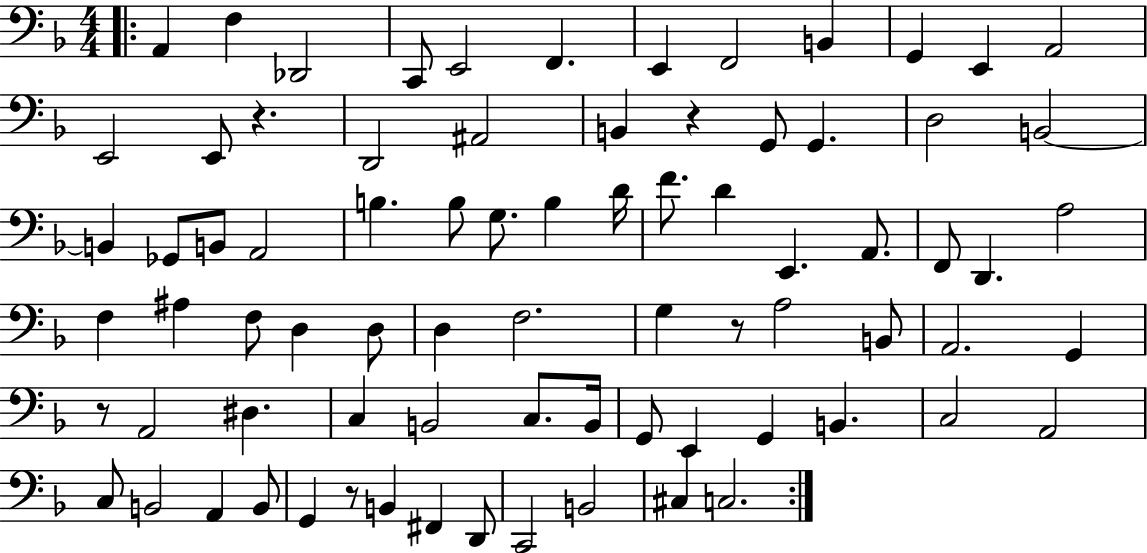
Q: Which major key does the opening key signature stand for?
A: F major